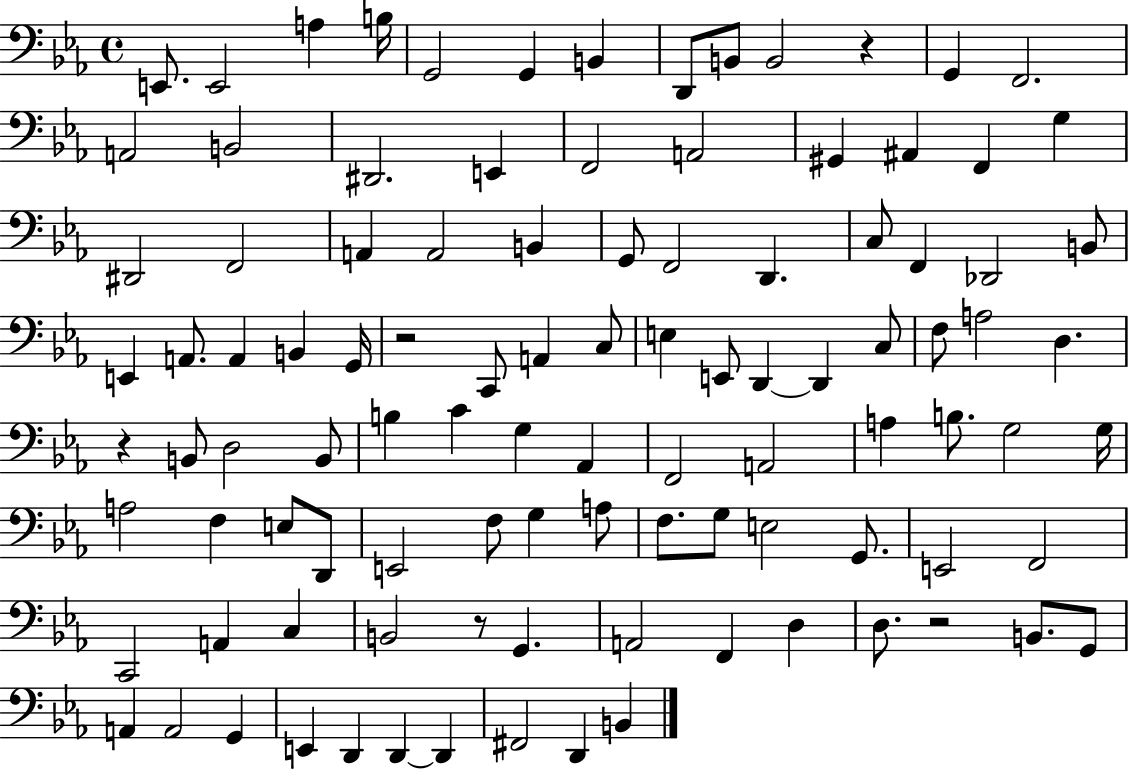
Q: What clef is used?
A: bass